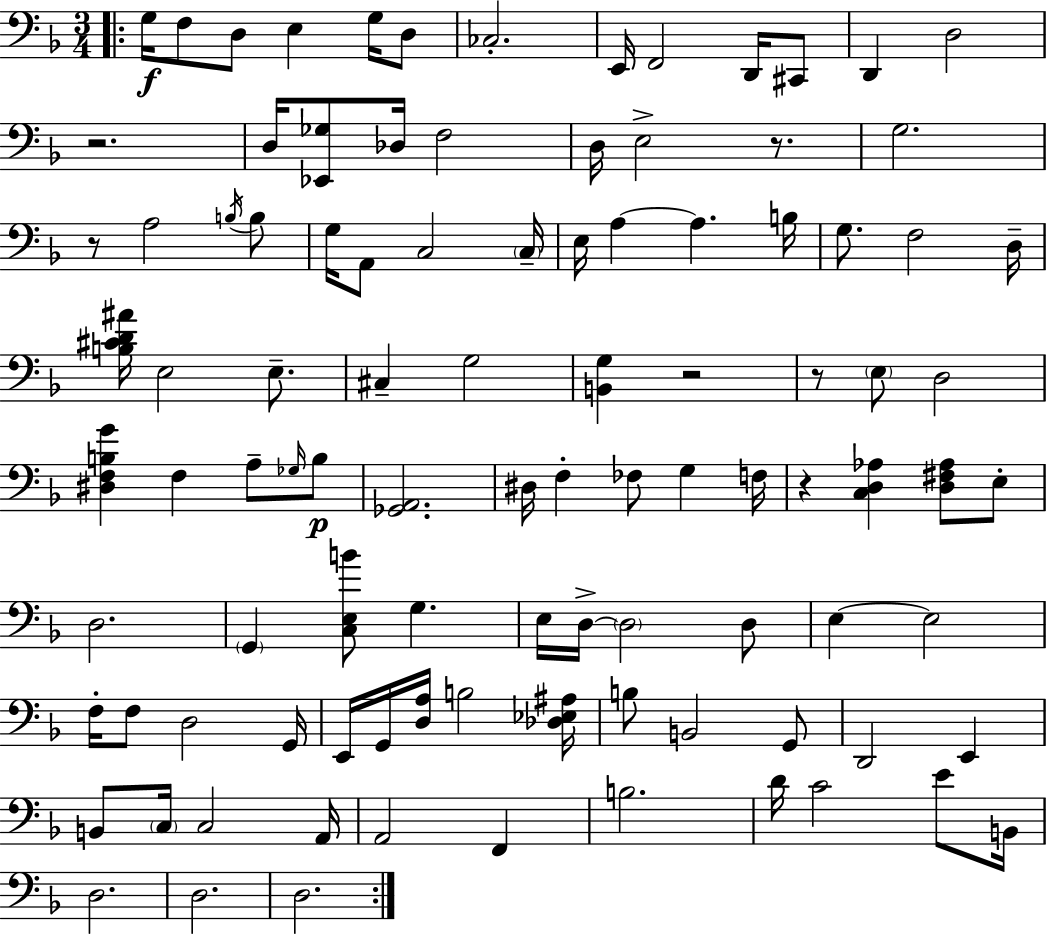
X:1
T:
M:3/4
L:1/8
K:Dm clef=bass
|: !f!G,/2 F, D, E,2 G,/2 D, | ._C,6 | E,,/2 F,,4 D,,/2 ^C,, | D,,2 D,4 |
z6 | D,/2 [_E,,_G,] _D,/2 F,4 | D,/2 !accent!E,4 z3/2 | G,6 |
z A,4 {/=B,/2} =B, | G,/2 A,, C,4 !tenuto!C,/2 | E,/2 A,2- A,3 =B,/2 | G,3/2 F,4 !tenuto!D,/2 |
[=B,^CD^A]/2 E,4 !tenuto!E,3/2 | !tenuto!^C,2 G,4 | [=B,,G,]2 z4 | z E, D,4 |
[^D,F,=B,G]2 F,2 !tenuto!A, {_G,/2} !p!=B, | [_G,,A,,]6 | ^D,/2 .F,2 _F, G,2 =F,/2 | z2 [C,D,_A,]2 [D,^F,_A,] .E, |
D,6 | G,,2 [C,E,=B] G,3 | E,/2 !accent!D,/2- D,4 D, | E,2- E,4 |
.F,/2 F, D,4 G,,/2 | E,,/2 G,,/2 [D,A,]/2 =B,4 [_D,_E,^A,]/2 | =B, =B,,4 G,, | D,,4 E,,2 |
=B,, C,/2 C,4 A,,/2 | A,,4 F,,2 | =B,6 | D/2 C4 E =B,,/2 |
D,6 | D,6 | D,6 :|